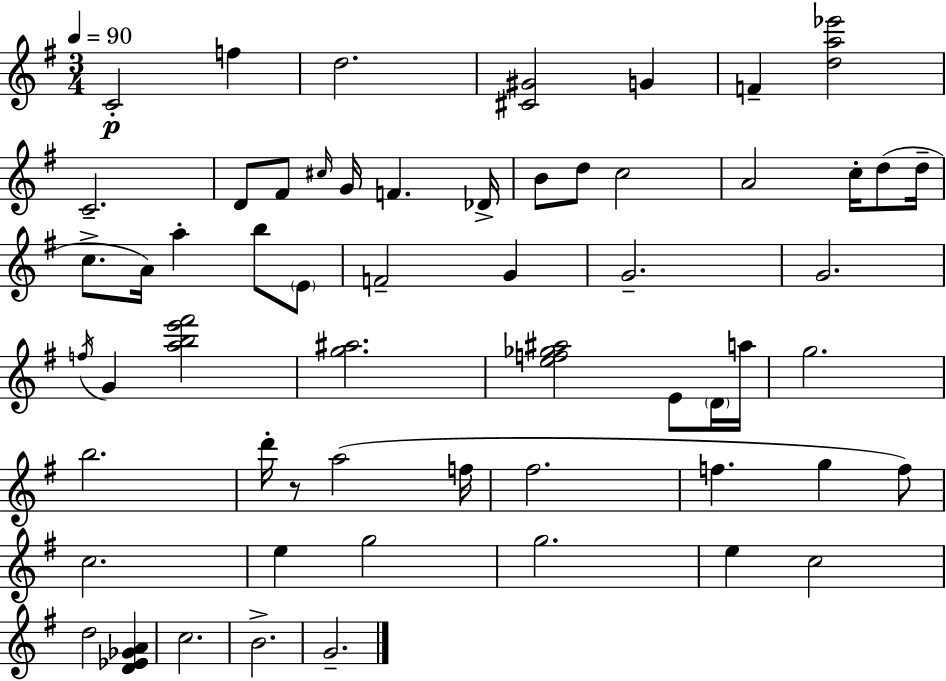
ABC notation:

X:1
T:
M:3/4
L:1/8
Q:1/4=90
K:G
!p!.C4 =f2 | d6 | [^C^G]4 =G2 | !tenuto!=F2 [da_e']4 |
!tenuto!C6 | D F {^c/2} G/2 =F3 !accent!_D/2 | B d c4 | A4 .c/2 (d !tenuto!d/2 |
!accent!c3/2 A/2) .a2 b E | !tenuto!=F4 G2 | !tenuto!G6 | G6 |
{/=f/2} G2 [abe'^f']4 | [g^a]6 | [e=f_g^a]4 E D/2 =a/2 | g6 |
b6 | .d'/2 z (a4 =f/2 | f6 | =f3 g2 =f) |
c6 | e2 g4 | g6 | e2 c4 |
d4 [D_E_GA]2 | c6 | !accent!B6 | !tenuto!G6 |]